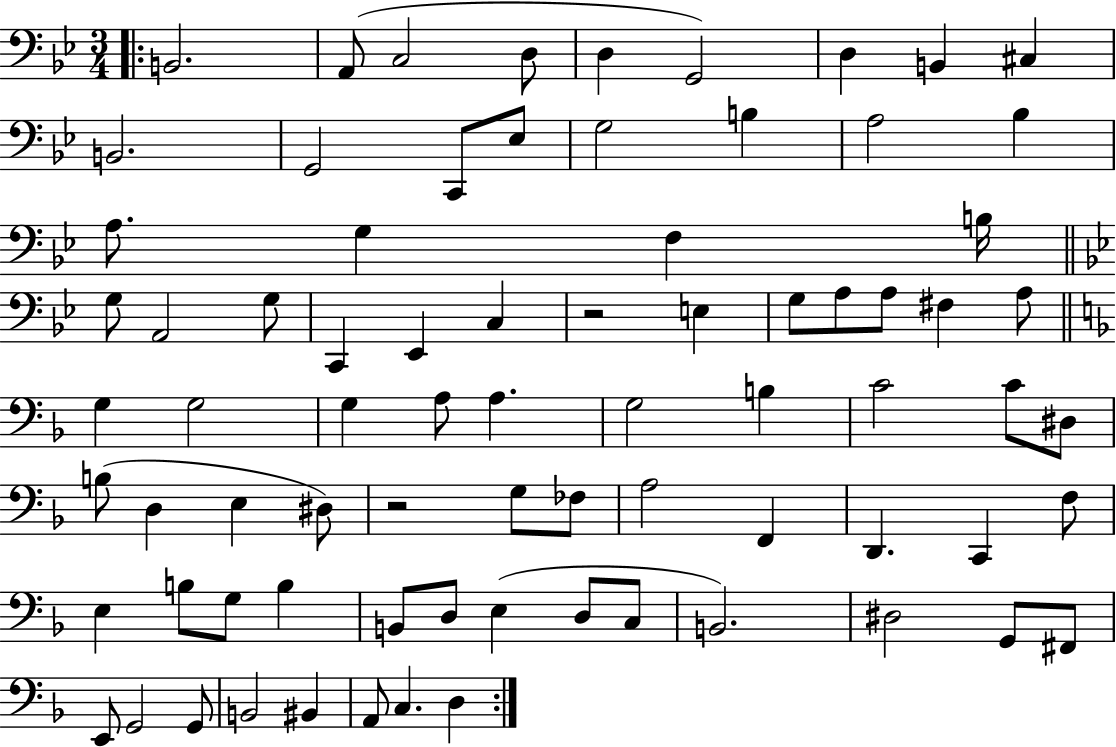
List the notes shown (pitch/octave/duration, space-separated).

B2/h. A2/e C3/h D3/e D3/q G2/h D3/q B2/q C#3/q B2/h. G2/h C2/e Eb3/e G3/h B3/q A3/h Bb3/q A3/e. G3/q F3/q B3/s G3/e A2/h G3/e C2/q Eb2/q C3/q R/h E3/q G3/e A3/e A3/e F#3/q A3/e G3/q G3/h G3/q A3/e A3/q. G3/h B3/q C4/h C4/e D#3/e B3/e D3/q E3/q D#3/e R/h G3/e Fb3/e A3/h F2/q D2/q. C2/q F3/e E3/q B3/e G3/e B3/q B2/e D3/e E3/q D3/e C3/e B2/h. D#3/h G2/e F#2/e E2/e G2/h G2/e B2/h B#2/q A2/e C3/q. D3/q